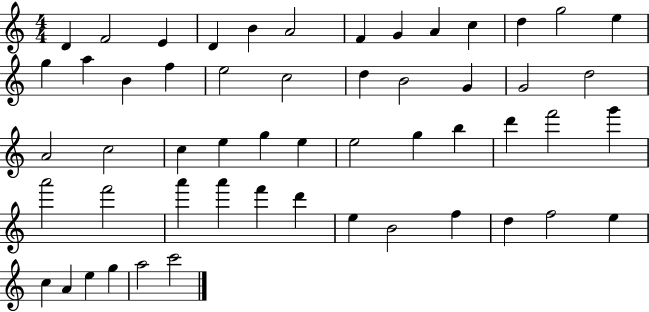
{
  \clef treble
  \numericTimeSignature
  \time 4/4
  \key c \major
  d'4 f'2 e'4 | d'4 b'4 a'2 | f'4 g'4 a'4 c''4 | d''4 g''2 e''4 | \break g''4 a''4 b'4 f''4 | e''2 c''2 | d''4 b'2 g'4 | g'2 d''2 | \break a'2 c''2 | c''4 e''4 g''4 e''4 | e''2 g''4 b''4 | d'''4 f'''2 g'''4 | \break a'''2 f'''2 | a'''4 a'''4 f'''4 d'''4 | e''4 b'2 f''4 | d''4 f''2 e''4 | \break c''4 a'4 e''4 g''4 | a''2 c'''2 | \bar "|."
}